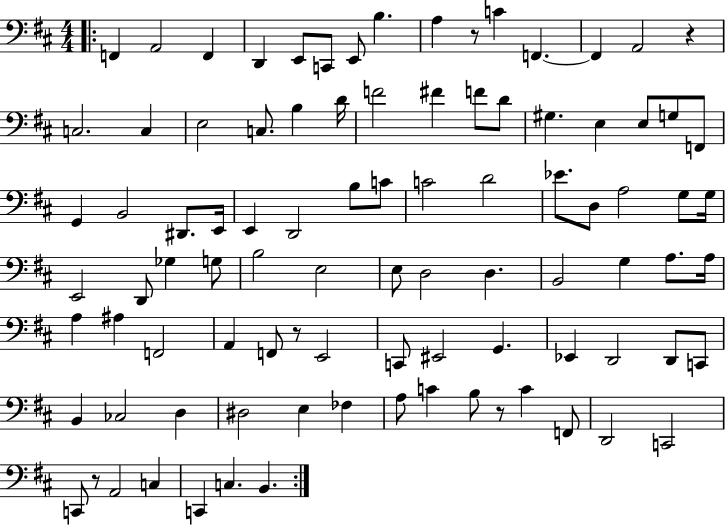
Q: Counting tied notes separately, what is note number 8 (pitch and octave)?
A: B3